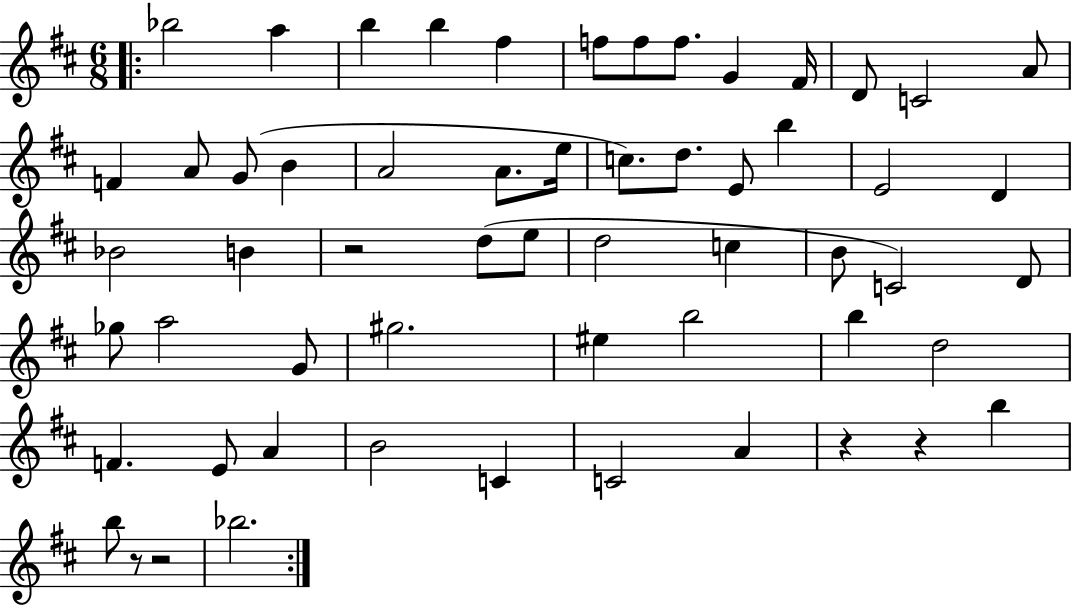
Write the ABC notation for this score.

X:1
T:
M:6/8
L:1/8
K:D
|: _b4 a2 | b2 b2 f2 | =f =f =f3/2 G2 ^F/2 | D =C4 A |
=F2 A (G B2 | A4 A3/2 e/2 | =c3/2) d3/2 E b2 | E4 D2 |
_B4 =B2 | z4 (d e | d4 =c2 | B =C4) D |
_g a4 =G | ^g6 | ^e2 b4 | b2 d4 |
=F3 E A2 | B4 =C2 | =C4 A2 | z2 z2 b2 |
b z z4 | _b6 :|